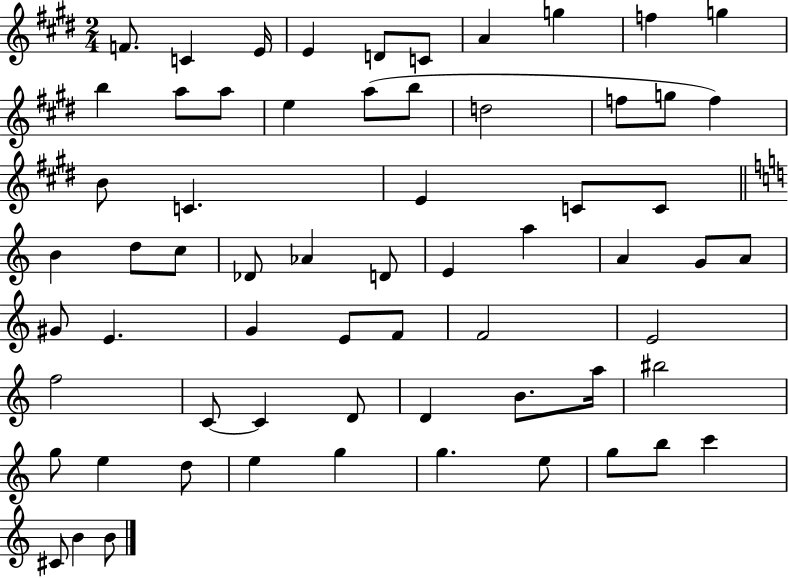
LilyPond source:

{
  \clef treble
  \numericTimeSignature
  \time 2/4
  \key e \major
  f'8. c'4 e'16 | e'4 d'8 c'8 | a'4 g''4 | f''4 g''4 | \break b''4 a''8 a''8 | e''4 a''8( b''8 | d''2 | f''8 g''8 f''4) | \break b'8 c'4. | e'4 c'8 c'8 | \bar "||" \break \key a \minor b'4 d''8 c''8 | des'8 aes'4 d'8 | e'4 a''4 | a'4 g'8 a'8 | \break gis'8 e'4. | g'4 e'8 f'8 | f'2 | e'2 | \break f''2 | c'8~ c'4 d'8 | d'4 b'8. a''16 | bis''2 | \break g''8 e''4 d''8 | e''4 g''4 | g''4. e''8 | g''8 b''8 c'''4 | \break cis'8 b'4 b'8 | \bar "|."
}